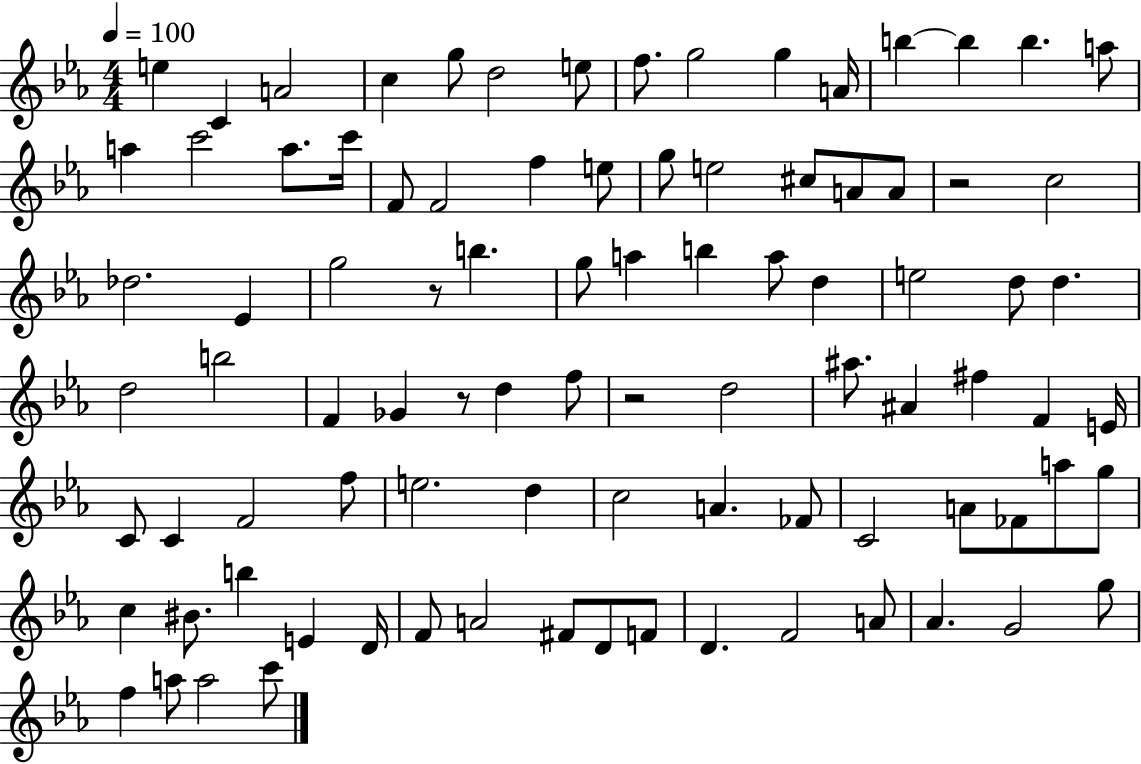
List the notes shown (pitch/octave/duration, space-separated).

E5/q C4/q A4/h C5/q G5/e D5/h E5/e F5/e. G5/h G5/q A4/s B5/q B5/q B5/q. A5/e A5/q C6/h A5/e. C6/s F4/e F4/h F5/q E5/e G5/e E5/h C#5/e A4/e A4/e R/h C5/h Db5/h. Eb4/q G5/h R/e B5/q. G5/e A5/q B5/q A5/e D5/q E5/h D5/e D5/q. D5/h B5/h F4/q Gb4/q R/e D5/q F5/e R/h D5/h A#5/e. A#4/q F#5/q F4/q E4/s C4/e C4/q F4/h F5/e E5/h. D5/q C5/h A4/q. Fb4/e C4/h A4/e Fb4/e A5/e G5/e C5/q B#4/e. B5/q E4/q D4/s F4/e A4/h F#4/e D4/e F4/e D4/q. F4/h A4/e Ab4/q. G4/h G5/e F5/q A5/e A5/h C6/e